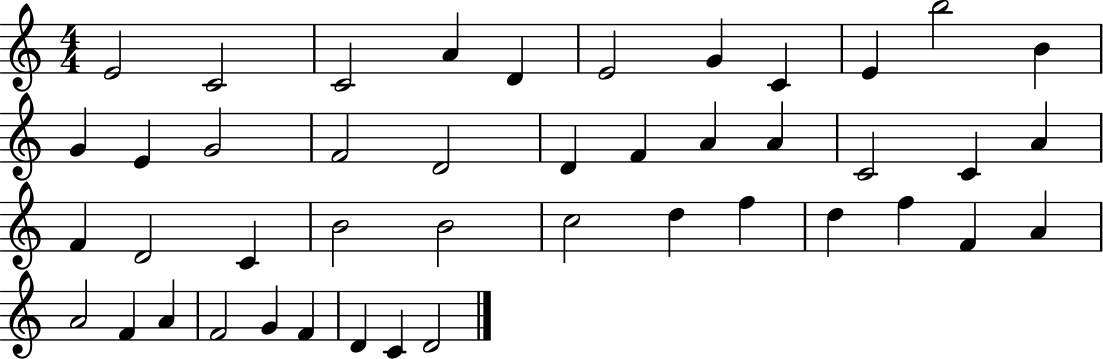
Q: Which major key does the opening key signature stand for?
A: C major